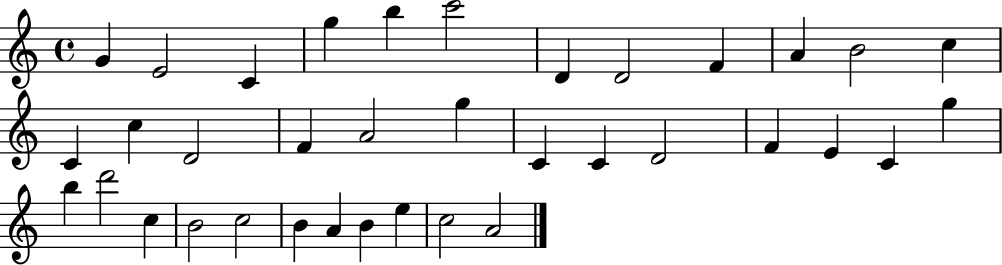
X:1
T:
M:C
L:1/8
K:C
G2 E4 C2 | g2 b2 c'4 | D2 D4 F2 | A2 B4 c2 |
C2 c2 D4 | F2 A4 g2 | C2 C2 D4 | F2 E2 C2 g2 |
b2 d'4 c2 | B4 c4 | B2 A2 B2 e2 | c4 A4 |]